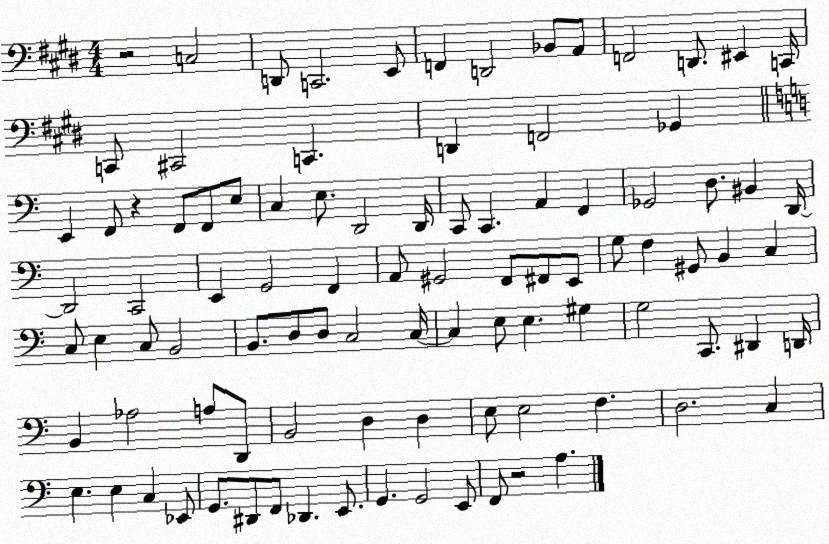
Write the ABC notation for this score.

X:1
T:
M:4/4
L:1/8
K:E clef=bass
z4 =C,4 | =D,, =C,,6 E,, | =F,,2 =D,,4 _B,, A,, | =F,,4 =D,,3/2 ^E,,2 =C,,/2 |
=C,, ^C,,4 =C,,3 | =D,,2 =F,,4 _G,,2 ||
K:C clef=bass
E,,2 F,, z2 F,, F,, E, | C,2 E,3/2 D,,4 D,,/2 | C,, C,,3 A,,2 F,,2 | _G,,4 D,3/2 ^B,,2 D,,/2- |
D,,4 C,,4 | E,,2 G,,4 F,,2 | A,, ^G,,4 F,, ^F,, E,, | G, F,2 ^G,, B,,2 C,2 |
C, E,2 C, B,,4 | B,,3/2 D, D, C,4 C,/2- | C,2 E, E,3 ^G,2 | G,4 C,,3/2 ^D,,2 =D,,/2 |
B,,2 _A,4 =A, D,, | B,,4 D,2 D,2 | E, E,4 F,3 | D,6 C,2 |
E,3 E,2 C,2 _E,, | G,,3/2 ^D,, F,, _D,,3 E,,3/2 | G,,3 G,,4 E,, | F,, z4 A,3 |]